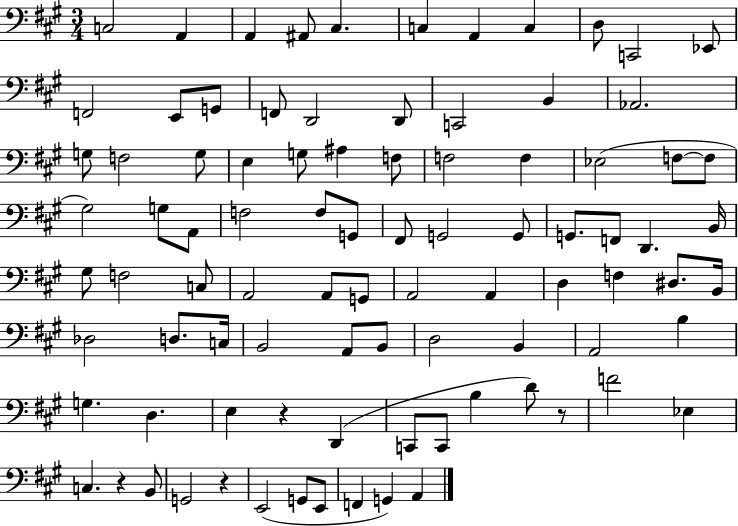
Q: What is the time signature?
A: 3/4